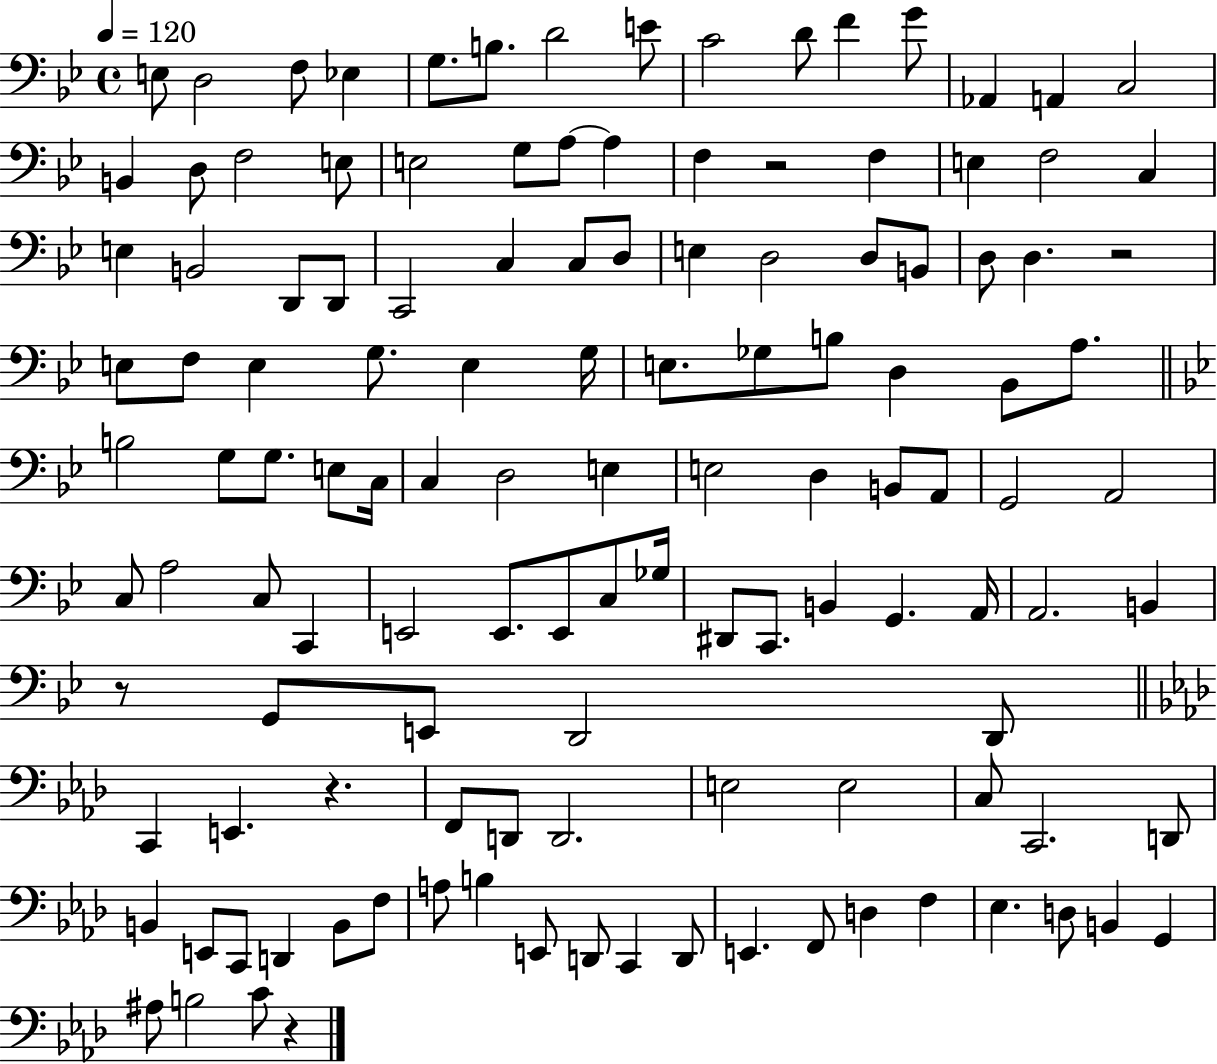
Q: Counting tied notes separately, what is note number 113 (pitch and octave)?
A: D3